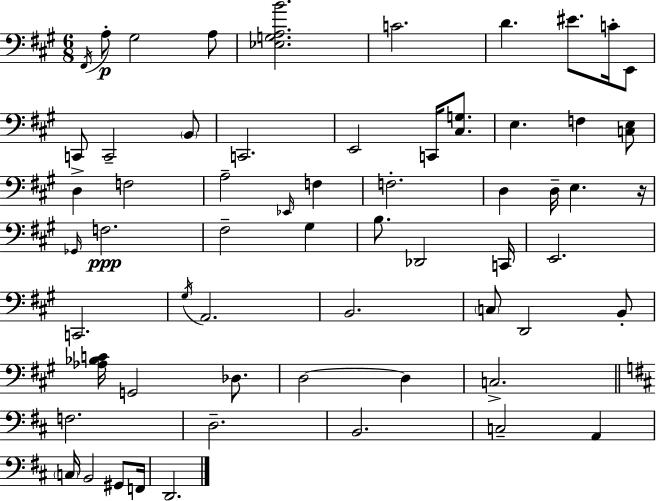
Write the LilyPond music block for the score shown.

{
  \clef bass
  \numericTimeSignature
  \time 6/8
  \key a \major
  \acciaccatura { fis,16 }\p a8-. gis2 a8 | <ees g a b'>2. | c'2. | d'4. eis'8. c'16-. e,8 | \break c,8 c,2-- \parenthesize b,8 | c,2. | e,2 c,16 <cis g>8. | e4. f4 <c e>8 | \break d4-> f2 | a2-- \grace { ees,16 } f4 | f2.-. | d4 d16-- e4. r16 | \break \grace { ges,16 }\ppp f2. | fis2-- gis4 | b8. des,2 c,16 | e,2. | \break c,2. | \acciaccatura { gis16 } a,2. | b,2. | \parenthesize c8 d,2 b,8-. | \break <aes bes c'>16 g,2 des8. | d2~ d4 | c2.-> | \bar "||" \break \key d \major f2. | d2.-- | b,2. | c2-- a,4 | \break \parenthesize c16 b,2 gis,8 f,16 | d,2. | \bar "|."
}